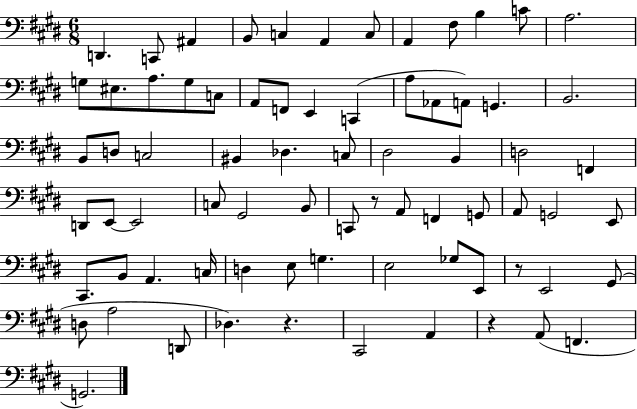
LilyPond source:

{
  \clef bass
  \numericTimeSignature
  \time 6/8
  \key e \major
  d,4. c,8 ais,4 | b,8 c4 a,4 c8 | a,4 fis8 b4 c'8 | a2. | \break g8 eis8. a8. g8 c8 | a,8 f,8 e,4 c,4( | a8 aes,8 a,8) g,4. | b,2. | \break b,8 d8 c2 | bis,4 des4. c8 | dis2 b,4 | d2 f,4 | \break d,8 e,8~ e,2 | c8 gis,2 b,8 | c,8 r8 a,8 f,4 g,8 | a,8 g,2 e,8 | \break cis,8. b,8 a,4. c16 | d4 e8 g4. | e2 ges8 e,8 | r8 e,2 gis,8( | \break d8 a2 d,8 | des4.) r4. | cis,2 a,4 | r4 a,8( f,4. | \break g,2.) | \bar "|."
}